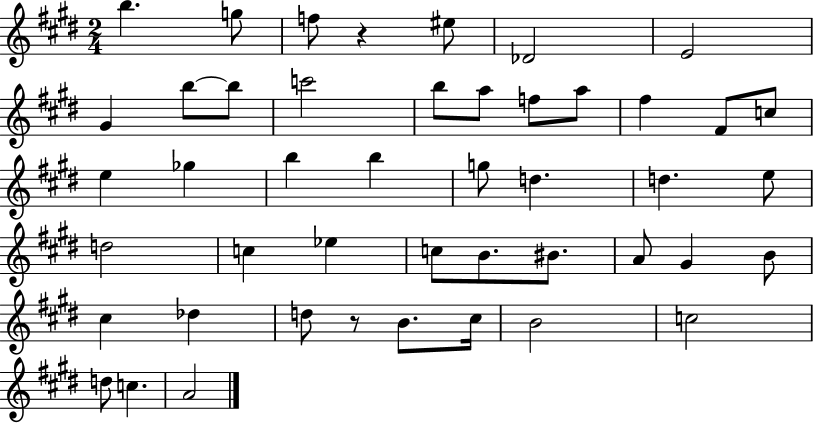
X:1
T:
M:2/4
L:1/8
K:E
b3 =g | =f z2 ^e | _D4 | E4 |
G2 b- b | =c'4 | b a =f a | f2 F =c |
e2 _g2 | b2 b2 | =g =d3 | =d3 e |
=d4 | =c2 _e2 | =c B3/2 ^B3/2 | A G2 B |
c2 _d2 | =d z B3/2 c/2 | B4 | =c4 |
=d =c3 | A4 |]